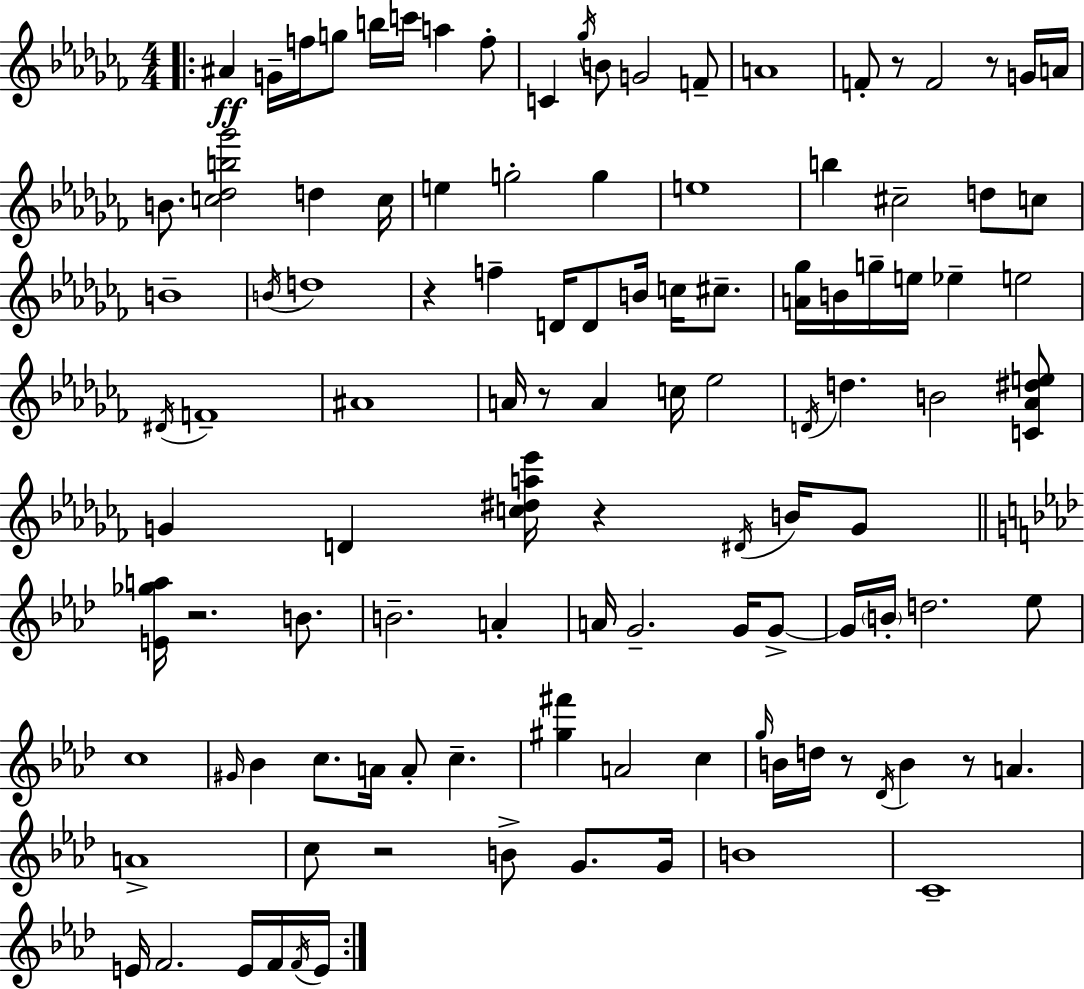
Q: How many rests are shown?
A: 9